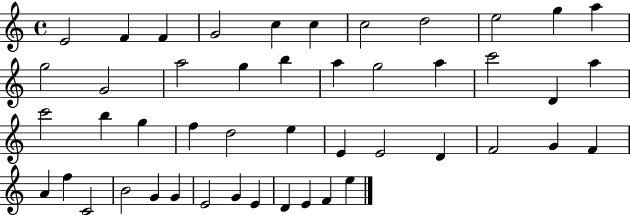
E4/h F4/q F4/q G4/h C5/q C5/q C5/h D5/h E5/h G5/q A5/q G5/h G4/h A5/h G5/q B5/q A5/q G5/h A5/q C6/h D4/q A5/q C6/h B5/q G5/q F5/q D5/h E5/q E4/q E4/h D4/q F4/h G4/q F4/q A4/q F5/q C4/h B4/h G4/q G4/q E4/h G4/q E4/q D4/q E4/q F4/q E5/q